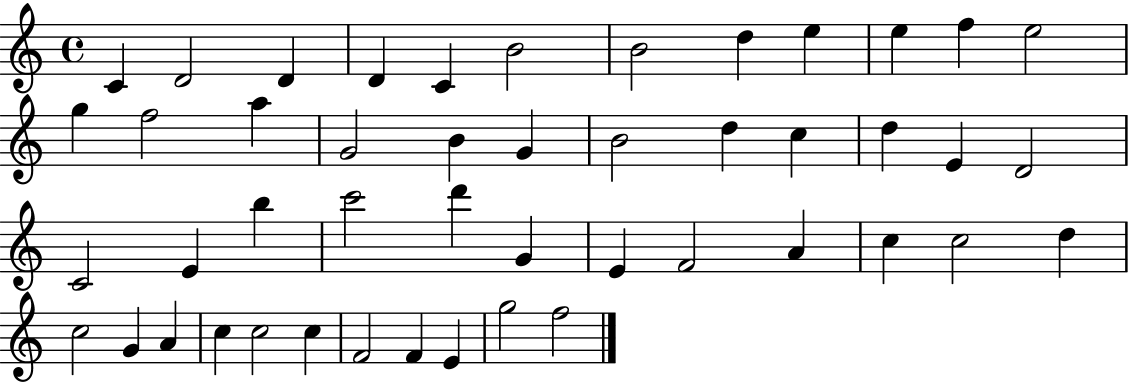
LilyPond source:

{
  \clef treble
  \time 4/4
  \defaultTimeSignature
  \key c \major
  c'4 d'2 d'4 | d'4 c'4 b'2 | b'2 d''4 e''4 | e''4 f''4 e''2 | \break g''4 f''2 a''4 | g'2 b'4 g'4 | b'2 d''4 c''4 | d''4 e'4 d'2 | \break c'2 e'4 b''4 | c'''2 d'''4 g'4 | e'4 f'2 a'4 | c''4 c''2 d''4 | \break c''2 g'4 a'4 | c''4 c''2 c''4 | f'2 f'4 e'4 | g''2 f''2 | \break \bar "|."
}